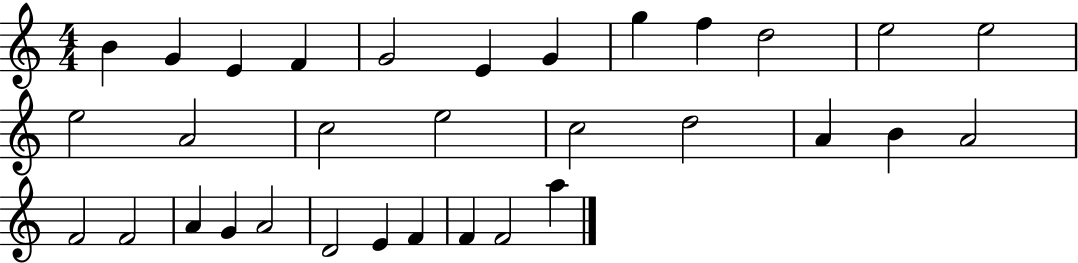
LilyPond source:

{
  \clef treble
  \numericTimeSignature
  \time 4/4
  \key c \major
  b'4 g'4 e'4 f'4 | g'2 e'4 g'4 | g''4 f''4 d''2 | e''2 e''2 | \break e''2 a'2 | c''2 e''2 | c''2 d''2 | a'4 b'4 a'2 | \break f'2 f'2 | a'4 g'4 a'2 | d'2 e'4 f'4 | f'4 f'2 a''4 | \break \bar "|."
}